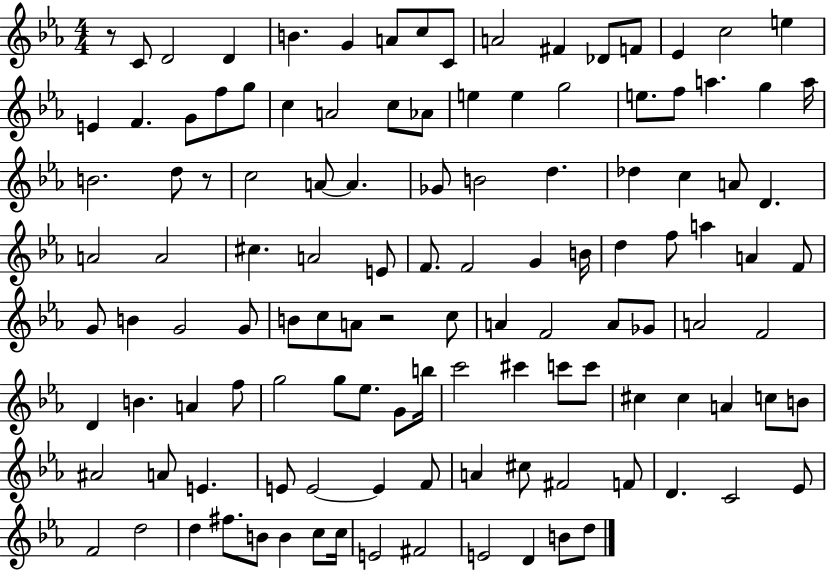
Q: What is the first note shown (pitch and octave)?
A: C4